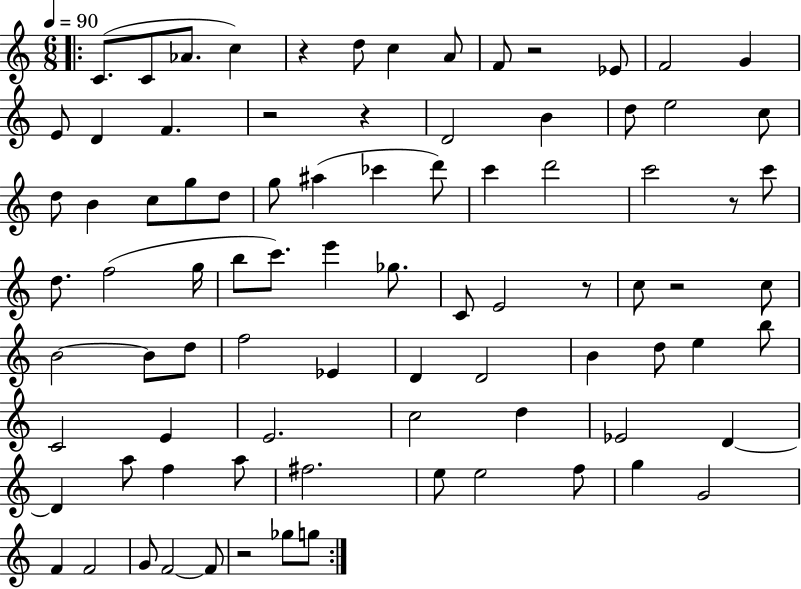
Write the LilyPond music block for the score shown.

{
  \clef treble
  \numericTimeSignature
  \time 6/8
  \key c \major
  \tempo 4 = 90
  \repeat volta 2 { \bar ".|:" c'8.( c'8 aes'8. c''4) | r4 d''8 c''4 a'8 | f'8 r2 ees'8 | f'2 g'4 | \break e'8 d'4 f'4. | r2 r4 | d'2 b'4 | d''8 e''2 c''8 | \break d''8 b'4 c''8 g''8 d''8 | g''8 ais''4( ces'''4 d'''8) | c'''4 d'''2 | c'''2 r8 c'''8 | \break d''8. f''2( g''16 | b''8 c'''8.) e'''4 ges''8. | c'8 e'2 r8 | c''8 r2 c''8 | \break b'2~ b'8 d''8 | f''2 ees'4 | d'4 d'2 | b'4 d''8 e''4 b''8 | \break c'2 e'4 | e'2. | c''2 d''4 | ees'2 d'4~ | \break d'4 a''8 f''4 a''8 | fis''2. | e''8 e''2 f''8 | g''4 g'2 | \break f'4 f'2 | g'8 f'2~ f'8 | r2 ges''8 g''8 | }
}